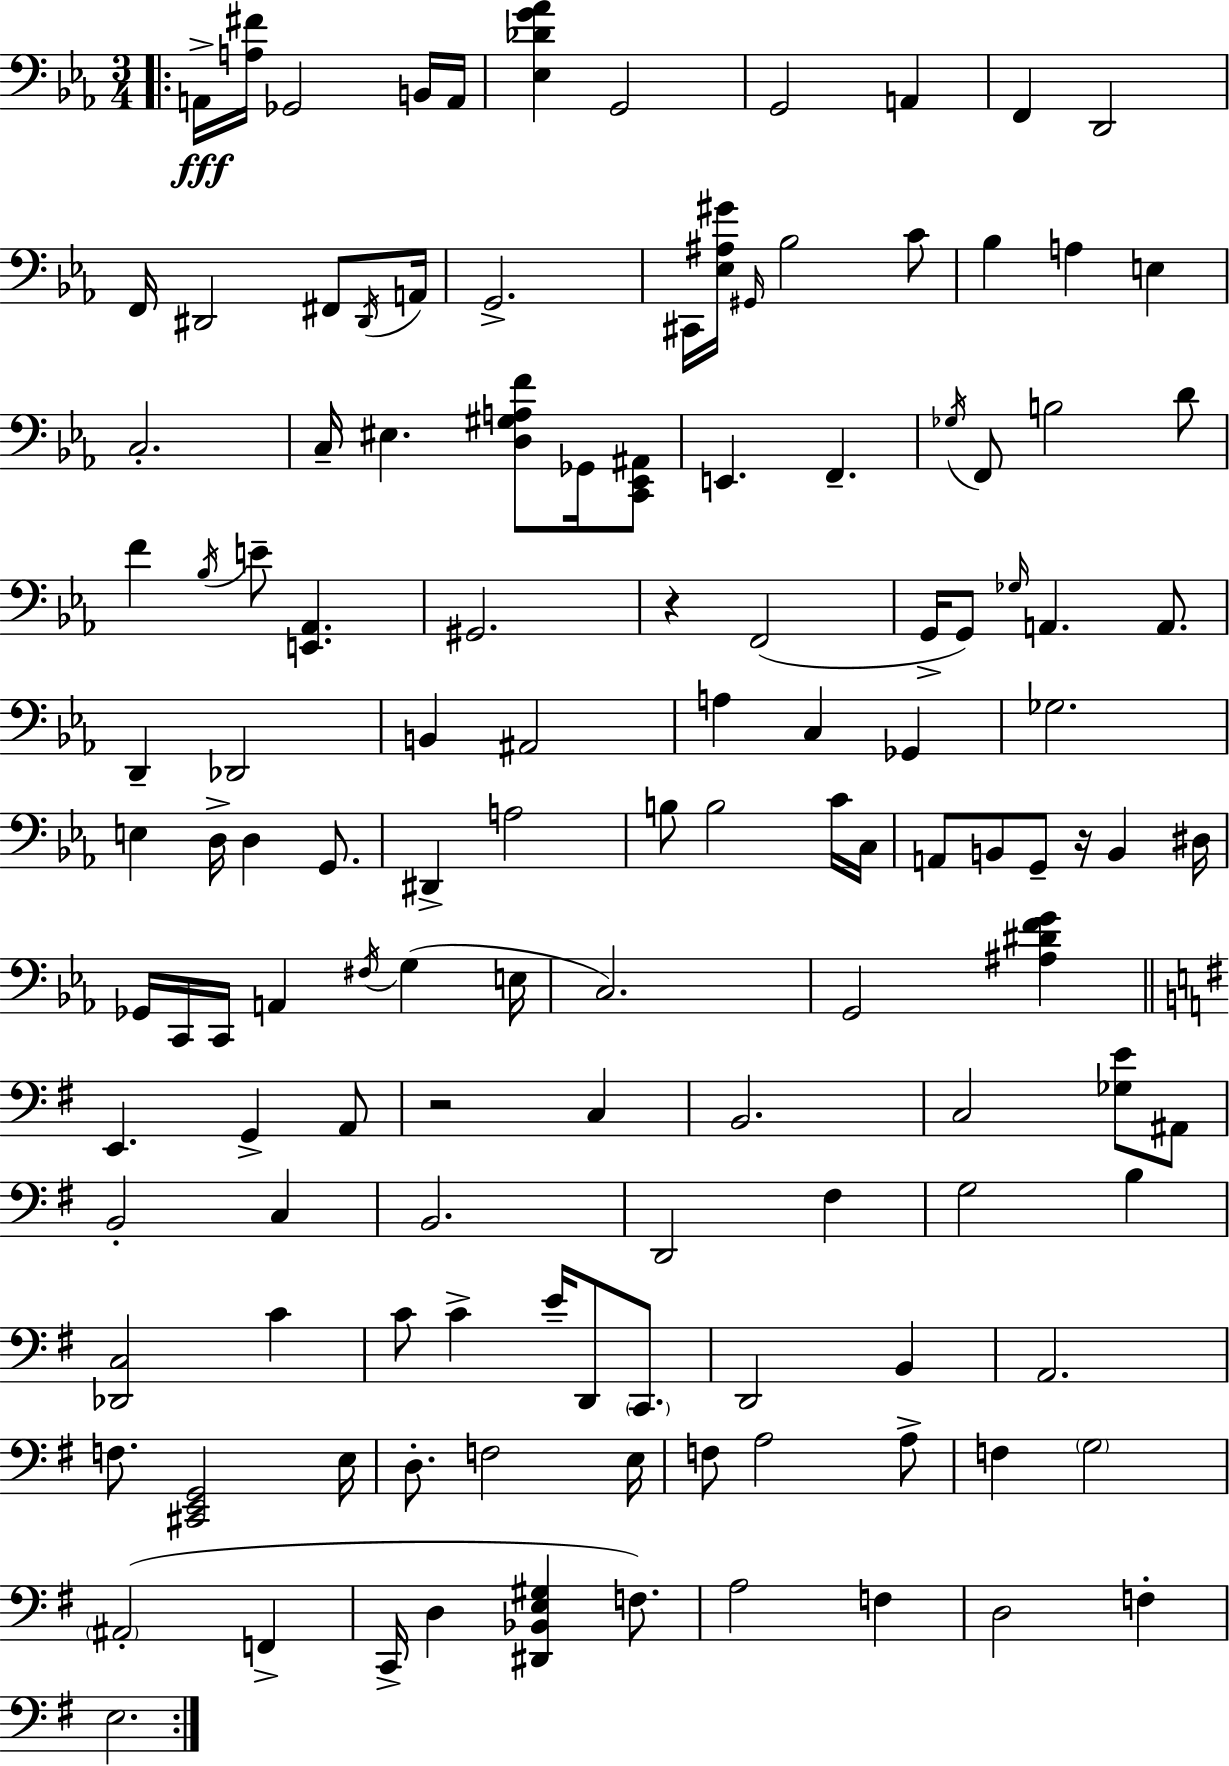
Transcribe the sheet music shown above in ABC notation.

X:1
T:
M:3/4
L:1/8
K:Eb clef=bass
|: !fff!!accent!=A,,/2 [=A,^F]/2 _G,,4 =B,,/2 =A,,/2 | [E,_DGA]2 G,,4 | G,,4 =A,,2 | F,,2 D,,4 |
F,,/2 ^D,,4 ^F,, {/^D,,/2} =A,,/2 | !accent!G,,6 | ^C,,/2 [E,^A,^G]/2 {^G,,/2} B,4 =C | B,2 =A,2 =E,2 |
.C,6 | !tenuto!C,/2 ^E,3 [D,^G,=A,F] _G,,/2 [C,,_E,,^A,,] | =E,,3 !tenuto!F,,3 | {/_G,/2} F,, =B,4 D |
F2 {/B,/2} !tenuto!=E [=E,,A,,]3 | ^G,,6 | z2 (F,,4 | !accent!G,,/2 G,,) {_G,/2} =A,,3 =A,,3/2 |
!tenuto!D,,2 _D,,4 | =B,,2 ^A,,4 | =A,2 C,2 _G,,2 | _G,6 |
=E,2 !accent!D,/2 D,2 G,,3/2 | !accent!^D,,2 =A,4 | =B, =B,4 C/2 C,/2 | =A,, =B,, !tenuto!G,, z/2 =B,,2 ^D,/2 |
_G,,/2 C,,/2 C,,/2 =A,,2 {/^F,/2} (=G,2 =E,/2 | C,6) | G,,4 [^A,^DFG]2 ||
K:G clef=bass
E,,3 !accent!G,,2 A,, | z4 C,2 | B,,6 | C,4 [_G,E] ^A,, |
.B,,4 C,2 | B,,6 | D,,4 F,2 | G,4 B,2 |
[_D,,C,]4 C2 | C !accent!C2 !tenuto!E/2 D,, C,,3/2 | D,,4 B,,2 | A,,6 |
=F,3/2 [^C,,E,,G,,]4 E,/2 | .D,3/2 =F,4 E,/2 | =F, A,4 !accent!A, | =F,2 G,4 |
(.^A,,4 !accent!=F,,2 | !accent!C,,/2 D,2 [^D,,_B,,E,^G,]2 =F,3/2) | A,4 =F,2 | D,4 .=F,2 |
E,6 :|